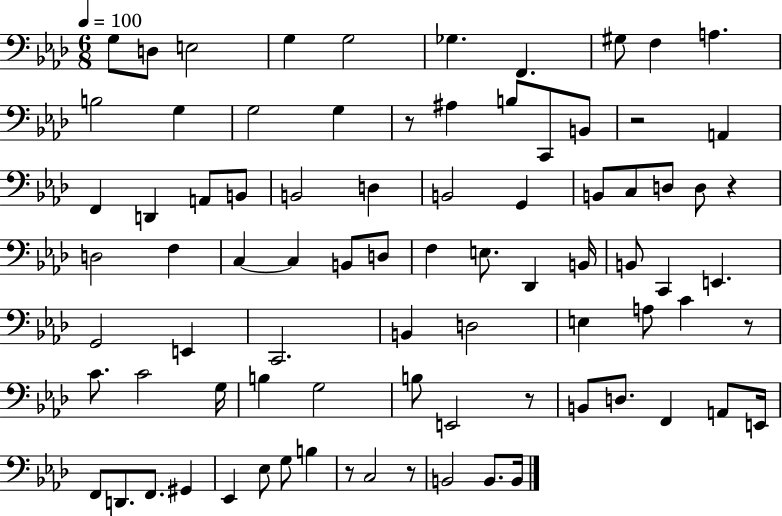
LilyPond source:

{
  \clef bass
  \numericTimeSignature
  \time 6/8
  \key aes \major
  \tempo 4 = 100
  g8 d8 e2 | g4 g2 | ges4. f,4. | gis8 f4 a4. | \break b2 g4 | g2 g4 | r8 ais4 b8 c,8 b,8 | r2 a,4 | \break f,4 d,4 a,8 b,8 | b,2 d4 | b,2 g,4 | b,8 c8 d8 d8 r4 | \break d2 f4 | c4~ c4 b,8 d8 | f4 e8. des,4 b,16 | b,8 c,4 e,4. | \break g,2 e,4 | c,2. | b,4 d2 | e4 a8 c'4 r8 | \break c'8. c'2 g16 | b4 g2 | b8 e,2 r8 | b,8 d8. f,4 a,8 e,16 | \break f,8 d,8. f,8. gis,4 | ees,4 ees8 g8 b4 | r8 c2 r8 | b,2 b,8. b,16 | \break \bar "|."
}